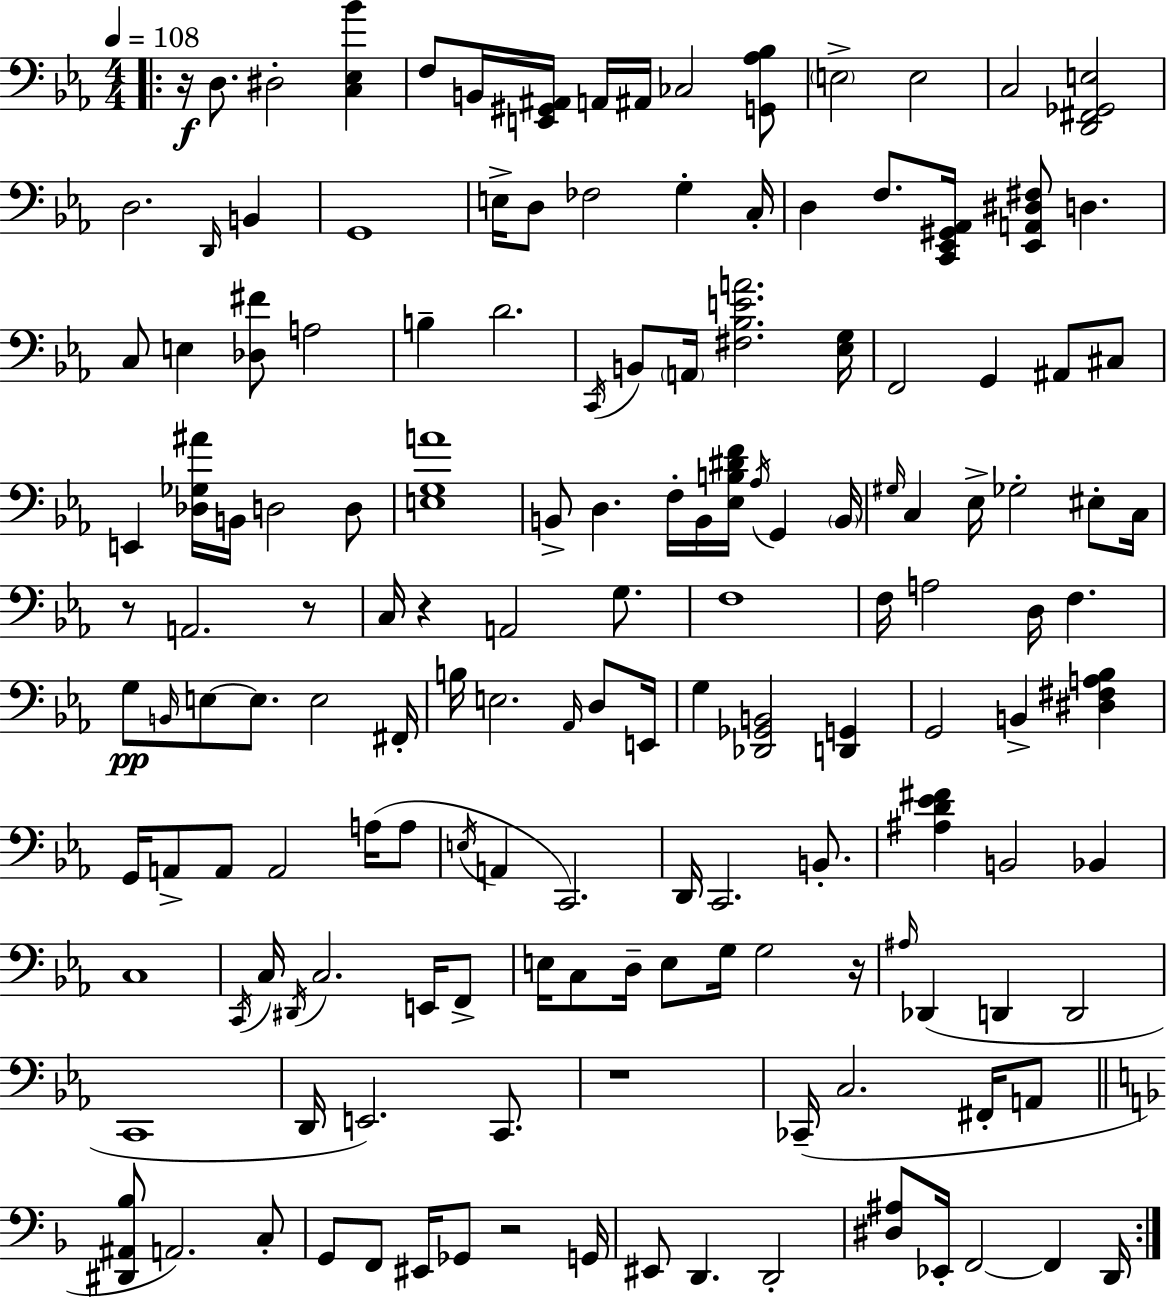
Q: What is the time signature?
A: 4/4